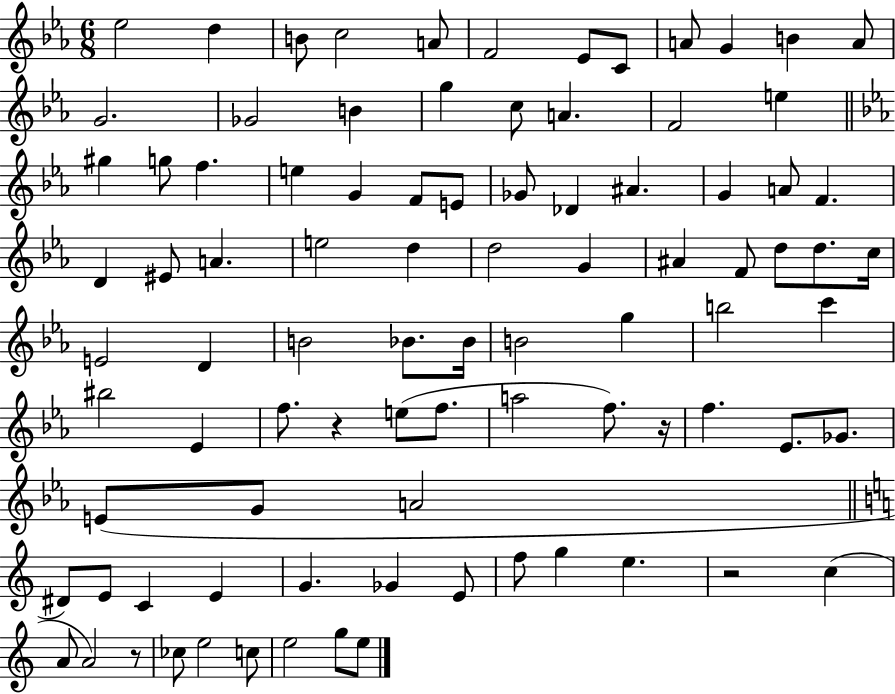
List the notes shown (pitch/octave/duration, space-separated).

Eb5/h D5/q B4/e C5/h A4/e F4/h Eb4/e C4/e A4/e G4/q B4/q A4/e G4/h. Gb4/h B4/q G5/q C5/e A4/q. F4/h E5/q G#5/q G5/e F5/q. E5/q G4/q F4/e E4/e Gb4/e Db4/q A#4/q. G4/q A4/e F4/q. D4/q E#4/e A4/q. E5/h D5/q D5/h G4/q A#4/q F4/e D5/e D5/e. C5/s E4/h D4/q B4/h Bb4/e. Bb4/s B4/h G5/q B5/h C6/q B#5/h Eb4/q F5/e. R/q E5/e F5/e. A5/h F5/e. R/s F5/q. Eb4/e. Gb4/e. E4/e G4/e A4/h D#4/e E4/e C4/q E4/q G4/q. Gb4/q E4/e F5/e G5/q E5/q. R/h C5/q A4/e A4/h R/e Cb5/e E5/h C5/e E5/h G5/e E5/e